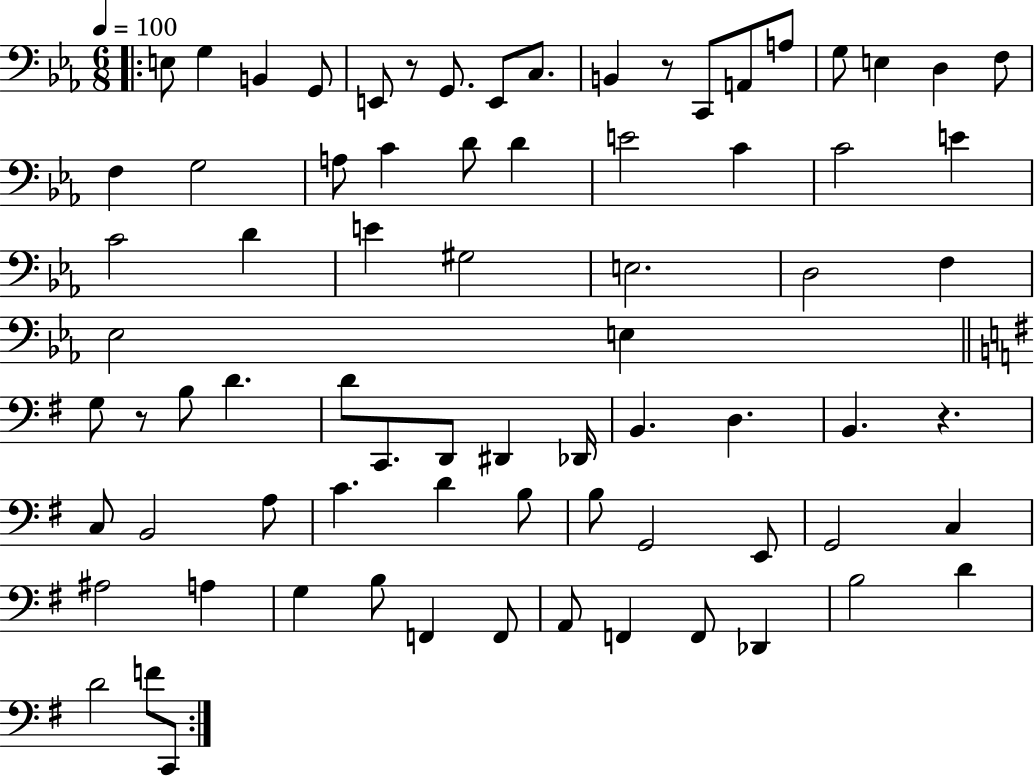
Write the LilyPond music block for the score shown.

{
  \clef bass
  \numericTimeSignature
  \time 6/8
  \key ees \major
  \tempo 4 = 100
  \repeat volta 2 { \bar ".|:" e8 g4 b,4 g,8 | e,8 r8 g,8. e,8 c8. | b,4 r8 c,8 a,8 a8 | g8 e4 d4 f8 | \break f4 g2 | a8 c'4 d'8 d'4 | e'2 c'4 | c'2 e'4 | \break c'2 d'4 | e'4 gis2 | e2. | d2 f4 | \break ees2 e4 | \bar "||" \break \key g \major g8 r8 b8 d'4. | d'8 c,8. d,8 dis,4 des,16 | b,4. d4. | b,4. r4. | \break c8 b,2 a8 | c'4. d'4 b8 | b8 g,2 e,8 | g,2 c4 | \break ais2 a4 | g4 b8 f,4 f,8 | a,8 f,4 f,8 des,4 | b2 d'4 | \break d'2 f'8 c,8 | }
}